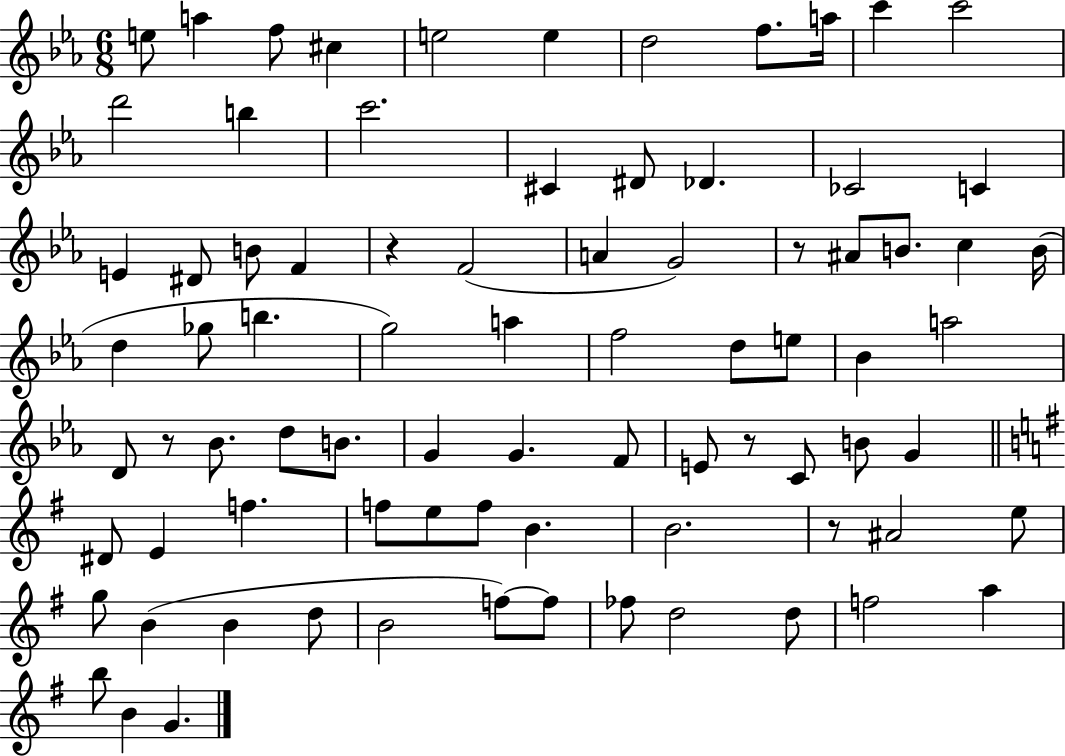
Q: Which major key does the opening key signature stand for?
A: Eb major